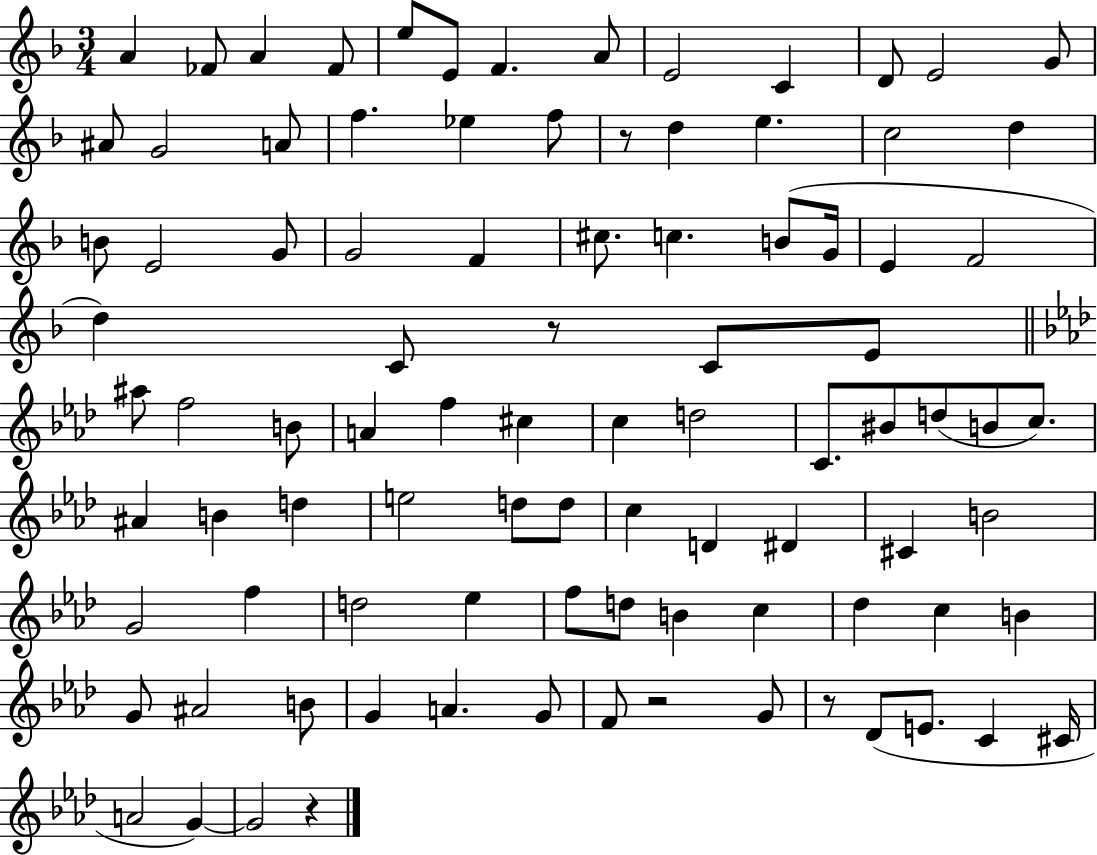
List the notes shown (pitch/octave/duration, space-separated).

A4/q Fb4/e A4/q Fb4/e E5/e E4/e F4/q. A4/e E4/h C4/q D4/e E4/h G4/e A#4/e G4/h A4/e F5/q. Eb5/q F5/e R/e D5/q E5/q. C5/h D5/q B4/e E4/h G4/e G4/h F4/q C#5/e. C5/q. B4/e G4/s E4/q F4/h D5/q C4/e R/e C4/e E4/e A#5/e F5/h B4/e A4/q F5/q C#5/q C5/q D5/h C4/e. B#4/e D5/e B4/e C5/e. A#4/q B4/q D5/q E5/h D5/e D5/e C5/q D4/q D#4/q C#4/q B4/h G4/h F5/q D5/h Eb5/q F5/e D5/e B4/q C5/q Db5/q C5/q B4/q G4/e A#4/h B4/e G4/q A4/q. G4/e F4/e R/h G4/e R/e Db4/e E4/e. C4/q C#4/s A4/h G4/q G4/h R/q